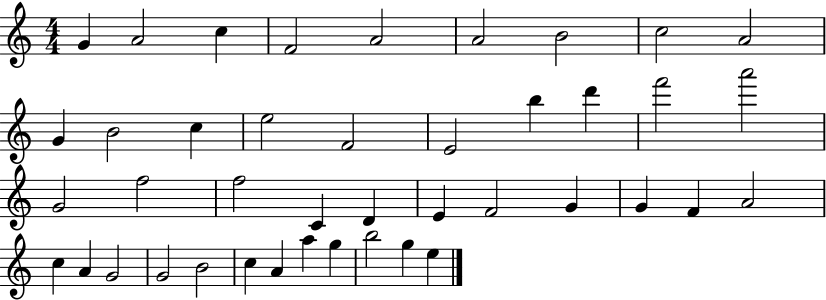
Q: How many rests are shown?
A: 0